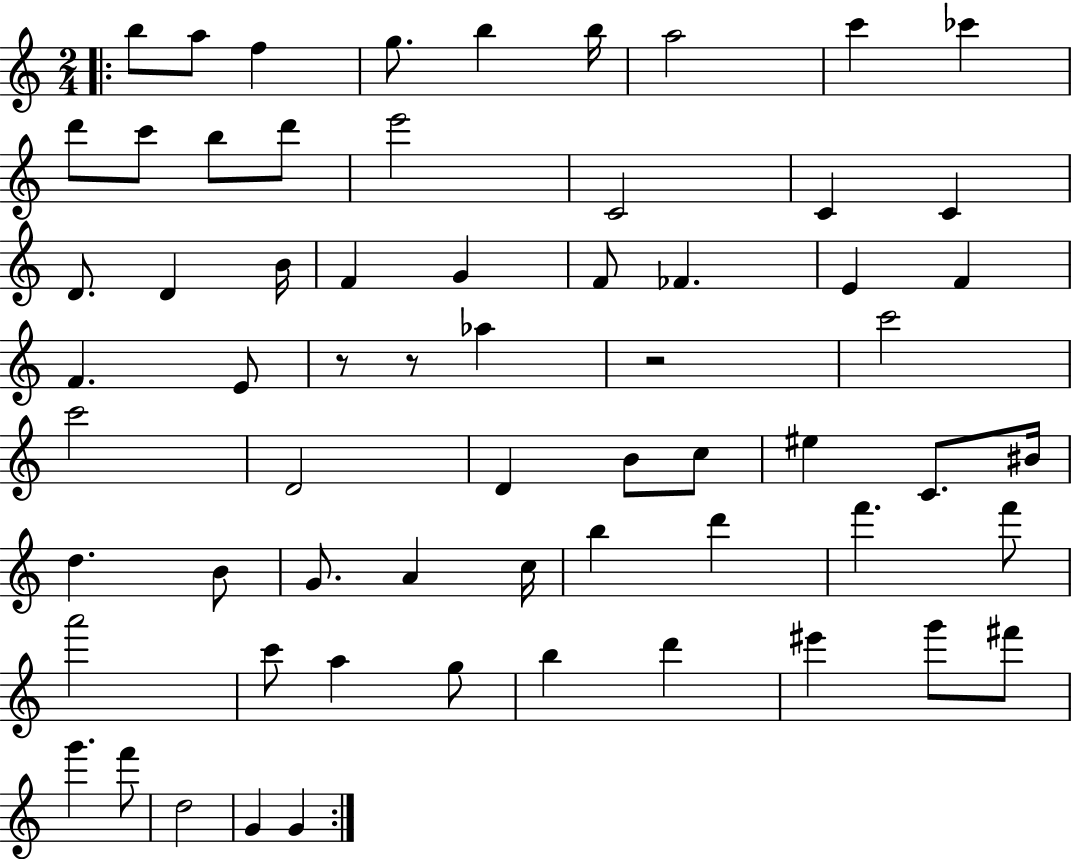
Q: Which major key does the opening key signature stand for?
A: C major